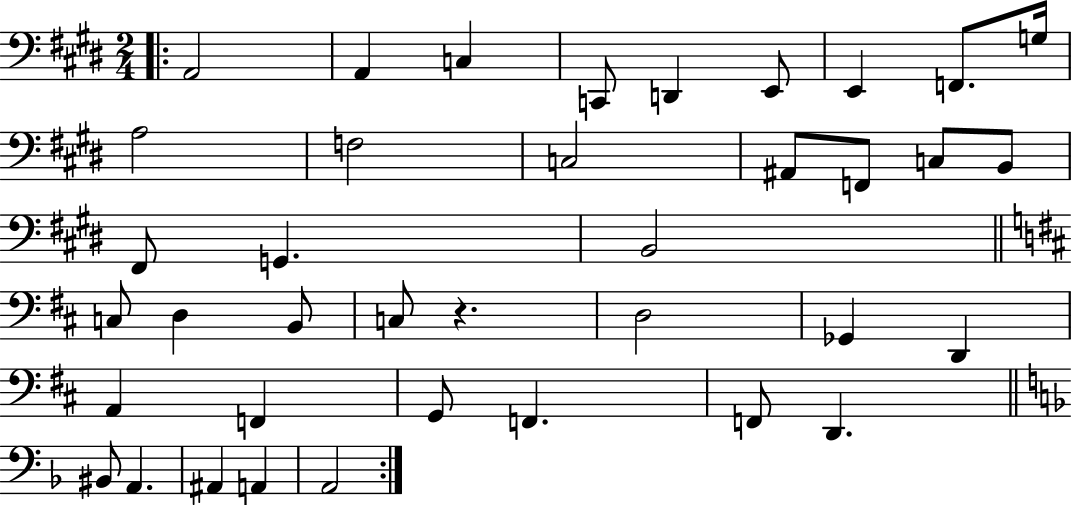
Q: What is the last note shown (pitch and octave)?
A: A2